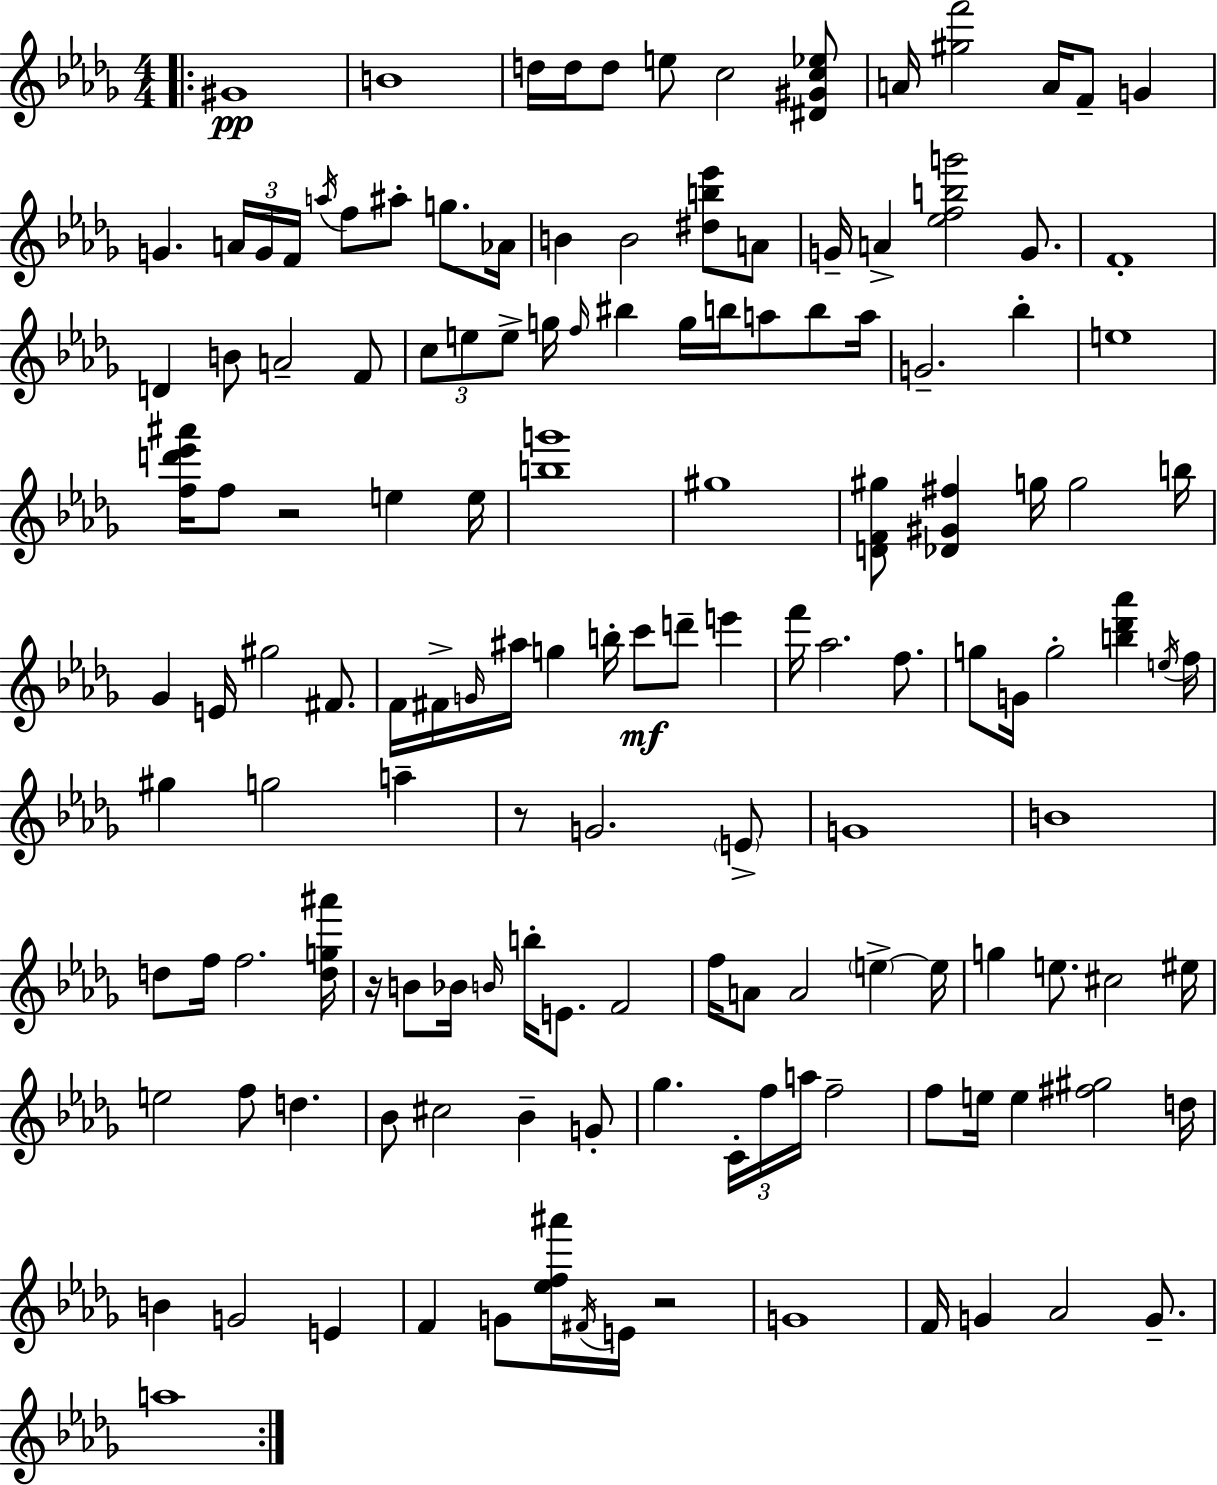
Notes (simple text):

G#4/w B4/w D5/s D5/s D5/e E5/e C5/h [D#4,G#4,C5,Eb5]/e A4/s [G#5,F6]/h A4/s F4/e G4/q G4/q. 3(A4/s G4/s F4/s) {A5/s} F5/e A#5/e G5/e. Ab4/s B4/q B4/h [D#5,B5,Eb6]/e A4/e G4/s A4/q [Eb5,F5,B5,G6]/h G4/e. F4/w D4/q B4/e A4/h F4/e 3(C5/e E5/e E5/e) G5/s {F5/s} B#5/q G5/s B5/s A5/e B5/e A5/s G4/h. Bb5/q E5/w [F5,D6,Eb6,A#6]/s F5/e R/h E5/q E5/s [B5,G6]/w G#5/w [D4,F4,G#5]/e [Db4,G#4,F#5]/q G5/s G5/h B5/s Gb4/q E4/s G#5/h F#4/e. F4/s F#4/s {G4/s} A#5/s G5/q B5/s C6/e D6/e E6/q F6/s Ab5/h. F5/e. G5/e G4/s G5/h [B5,Db6,Ab6]/q {E5/s} F5/s G#5/q G5/h A5/q R/e G4/h. E4/e G4/w B4/w D5/e F5/s F5/h. [D5,G5,A#6]/s R/s B4/e Bb4/s {B4/s} B5/s E4/e. F4/h F5/s A4/e A4/h E5/q E5/s G5/q E5/e. C#5/h E#5/s E5/h F5/e D5/q. Bb4/e C#5/h Bb4/q G4/e Gb5/q. 3(C4/s F5/s A5/s) F5/h F5/e E5/s E5/q [F#5,G#5]/h D5/s B4/q G4/h E4/q F4/q G4/e [Eb5,F5,A#6]/s {F#4/s} E4/s R/h G4/w F4/s G4/q Ab4/h G4/e. A5/w